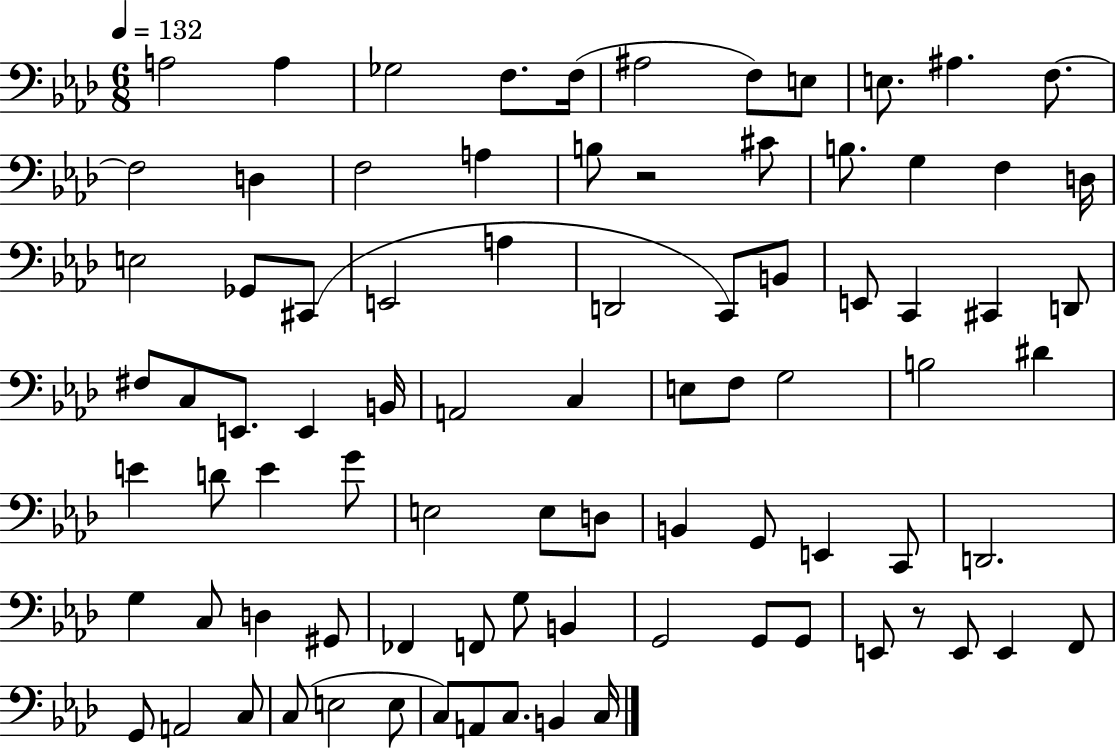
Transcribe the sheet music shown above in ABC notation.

X:1
T:
M:6/8
L:1/8
Q:1/4=132
K:Ab clef=bass
=A,4 =A,2 | _G,4 F,3/2 (F,/2 | ^A,4 F,) =E, | =E,3/2 ^A,3 F,3/2- |
F,4 =D,2 | F,4 =A,2 | =B, z4 ^C | =B,3/2 G,2 F,2 =D,/2 |
=E,4 _G,, (^C,, | =E,,4 =A,2 | =D,,4 C,,) =B,, | =E,, C,,2 ^C,,2 =D,, |
^F, C, =E,,3/2 =E,,2 =B,,/2 | =A,,4 C,2 | =E, F, G,4 | =B,4 ^D2 |
=E2 =D =E2 G | =E,4 =E, =D, | =B,,2 G,, =E,,2 C,, | =D,,6 |
G,2 C, =D,2 ^G,, | _F,,2 =F,, G, =B,,2 | G,,4 G,, G,, | =E,, z =E,, =E,,2 F,, |
G,, =A,,4 C, | (C, =E,4 =E, | C,) =A,, C,3/2 =B,,2 C,/2 |]